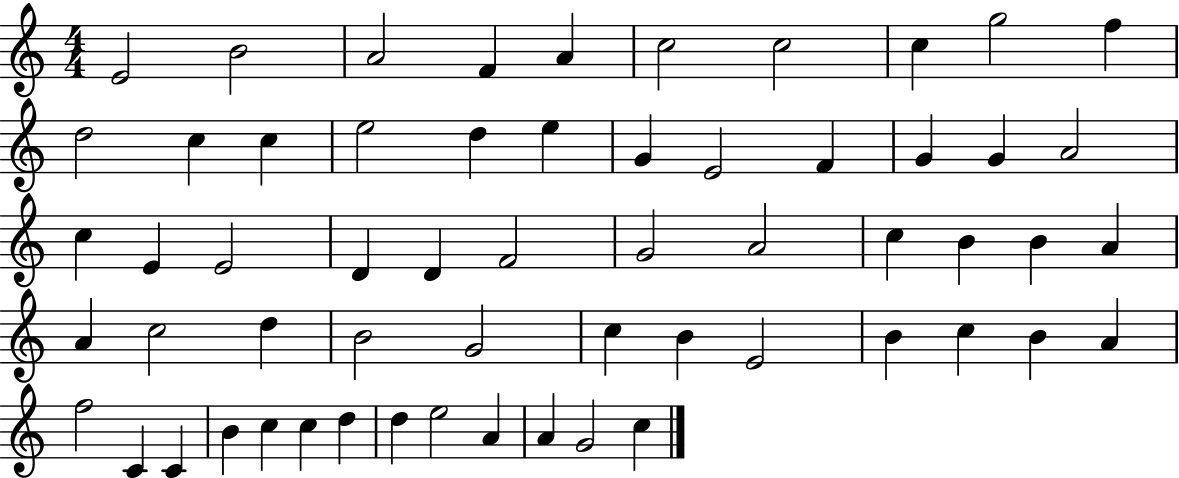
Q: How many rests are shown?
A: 0